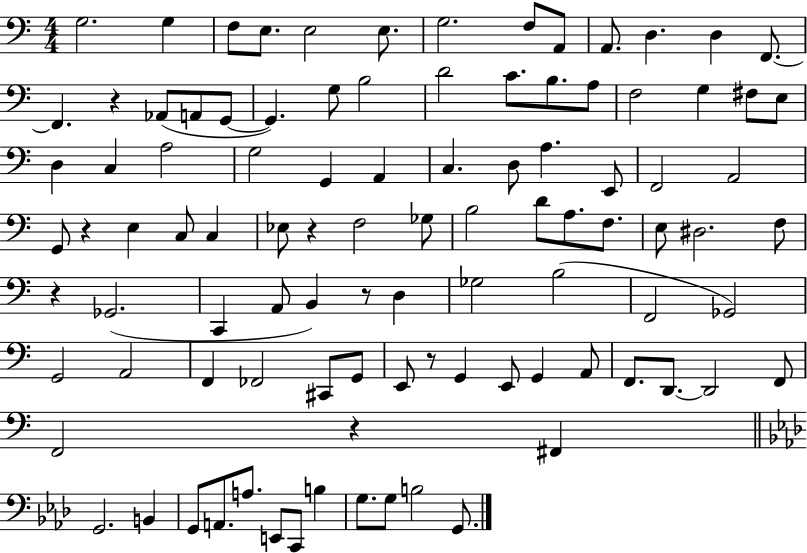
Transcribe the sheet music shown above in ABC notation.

X:1
T:
M:4/4
L:1/8
K:C clef=bass
G,6 G,2 | F, E,3/2 E,4 E,3/2 | G,6 F, A,, | A,,3/2 D,3 D,2 F,,3/2- |
F,,3 z2 (_A,, =A,, G,,- | G,,3) G, B,4 | D4 C3/2 B,3/2 A, | F,4 G,2 ^F, E, |
D,2 C,2 A,4 | G,4 G,,2 A,,2 | C,3 D, A,3 E,, | F,,4 A,,4 |
G,, z2 E,2 C, C,2 | _E, z2 F,4 _G, | B,4 D A,3/2 F,3/2 | E, ^D,6 F, |
z2 (_G,,6 | C,,2 A,, B,,2) z D,2 | _G,4 (B,4 | F,,4 _G,,4) |
G,,4 A,,4 | F,,2 _F,,4 ^C,, G,, | E,, z G,,2 E,, G,,2 A,, | F,,3/2 D,,3/2- D,,4 F,, |
F,,4 z2 ^F,,2 ||
K:Ab clef=bass
G,,6 =B,,2 | G,, =A,,3/2 =A,3/2 =E,, C,, =B,2 | G,3/2 G, =B,4 G,,3/2 |]